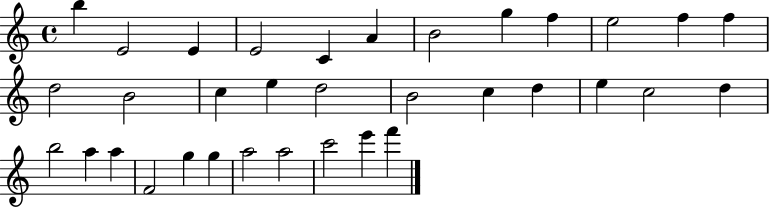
B5/q E4/h E4/q E4/h C4/q A4/q B4/h G5/q F5/q E5/h F5/q F5/q D5/h B4/h C5/q E5/q D5/h B4/h C5/q D5/q E5/q C5/h D5/q B5/h A5/q A5/q F4/h G5/q G5/q A5/h A5/h C6/h E6/q F6/q